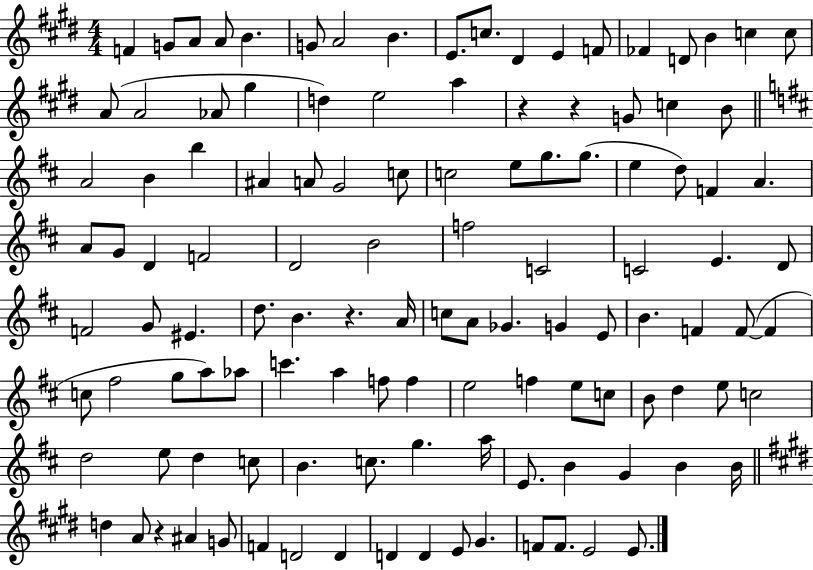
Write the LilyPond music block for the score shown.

{
  \clef treble
  \numericTimeSignature
  \time 4/4
  \key e \major
  f'4 g'8 a'8 a'8 b'4. | g'8 a'2 b'4. | e'8. c''8. dis'4 e'4 f'8 | fes'4 d'8 b'4 c''4 c''8 | \break a'8( a'2 aes'8 gis''4 | d''4) e''2 a''4 | r4 r4 g'8 c''4 b'8 | \bar "||" \break \key d \major a'2 b'4 b''4 | ais'4 a'8 g'2 c''8 | c''2 e''8 g''8. g''8.( | e''4 d''8) f'4 a'4. | \break a'8 g'8 d'4 f'2 | d'2 b'2 | f''2 c'2 | c'2 e'4. d'8 | \break f'2 g'8 eis'4. | d''8. b'4. r4. a'16 | c''8 a'8 ges'4. g'4 e'8 | b'4. f'4 f'8~( f'4 | \break c''8 fis''2 g''8 a''8) aes''8 | c'''4. a''4 f''8 f''4 | e''2 f''4 e''8 c''8 | b'8 d''4 e''8 c''2 | \break d''2 e''8 d''4 c''8 | b'4. c''8. g''4. a''16 | e'8. b'4 g'4 b'4 b'16 | \bar "||" \break \key e \major d''4 a'8 r4 ais'4 g'8 | f'4 d'2 d'4 | d'4 d'4 e'8 gis'4. | f'8 f'8. e'2 e'8. | \break \bar "|."
}